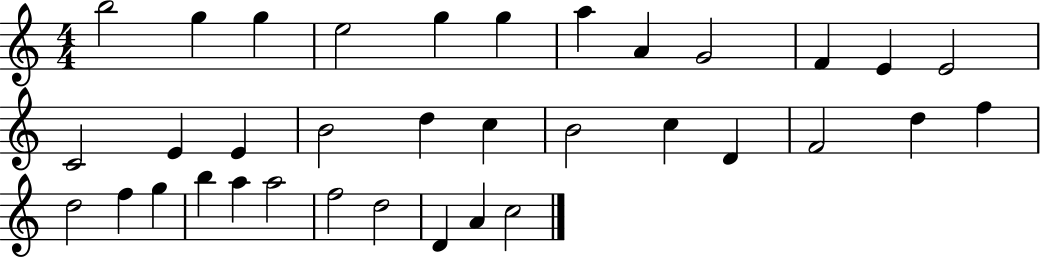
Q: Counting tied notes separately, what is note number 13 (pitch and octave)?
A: C4